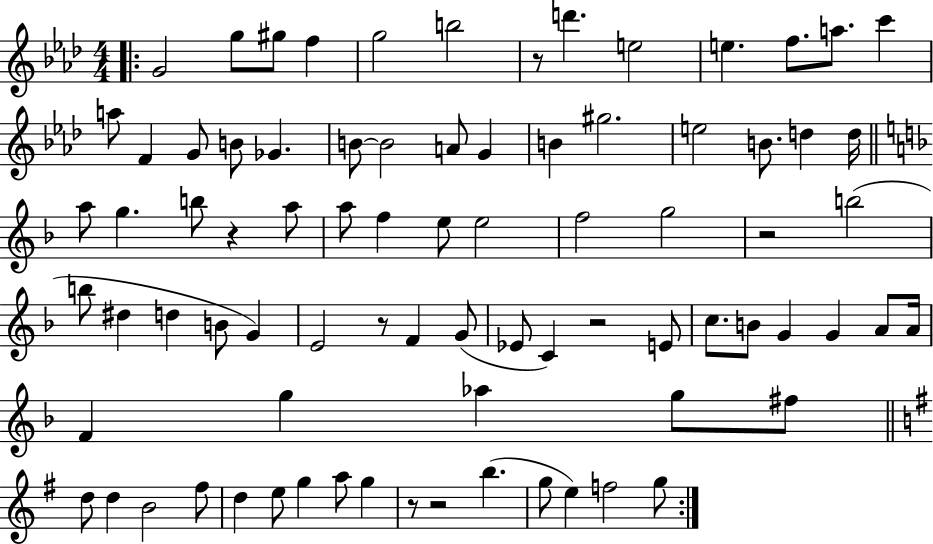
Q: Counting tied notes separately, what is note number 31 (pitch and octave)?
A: A5